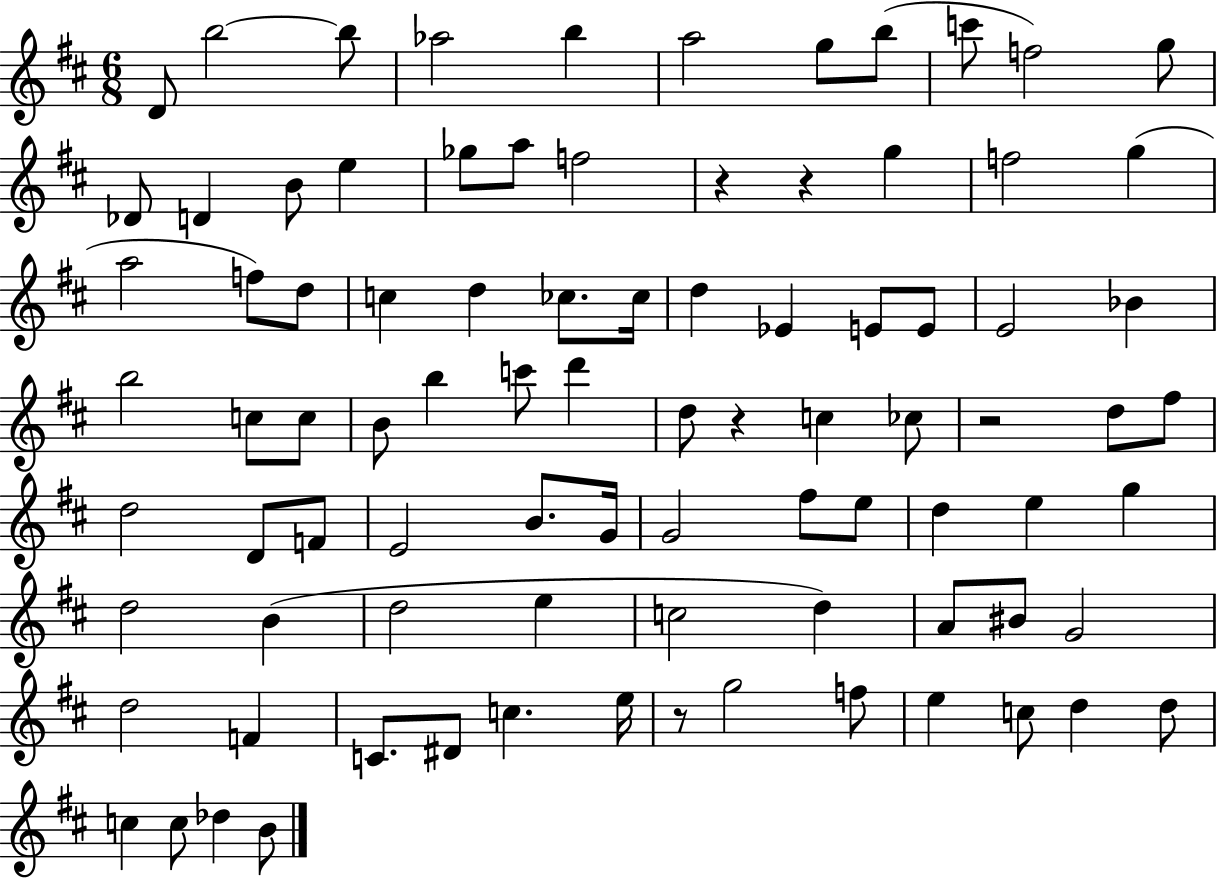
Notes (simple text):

D4/e B5/h B5/e Ab5/h B5/q A5/h G5/e B5/e C6/e F5/h G5/e Db4/e D4/q B4/e E5/q Gb5/e A5/e F5/h R/q R/q G5/q F5/h G5/q A5/h F5/e D5/e C5/q D5/q Cb5/e. Cb5/s D5/q Eb4/q E4/e E4/e E4/h Bb4/q B5/h C5/e C5/e B4/e B5/q C6/e D6/q D5/e R/q C5/q Cb5/e R/h D5/e F#5/e D5/h D4/e F4/e E4/h B4/e. G4/s G4/h F#5/e E5/e D5/q E5/q G5/q D5/h B4/q D5/h E5/q C5/h D5/q A4/e B#4/e G4/h D5/h F4/q C4/e. D#4/e C5/q. E5/s R/e G5/h F5/e E5/q C5/e D5/q D5/e C5/q C5/e Db5/q B4/e